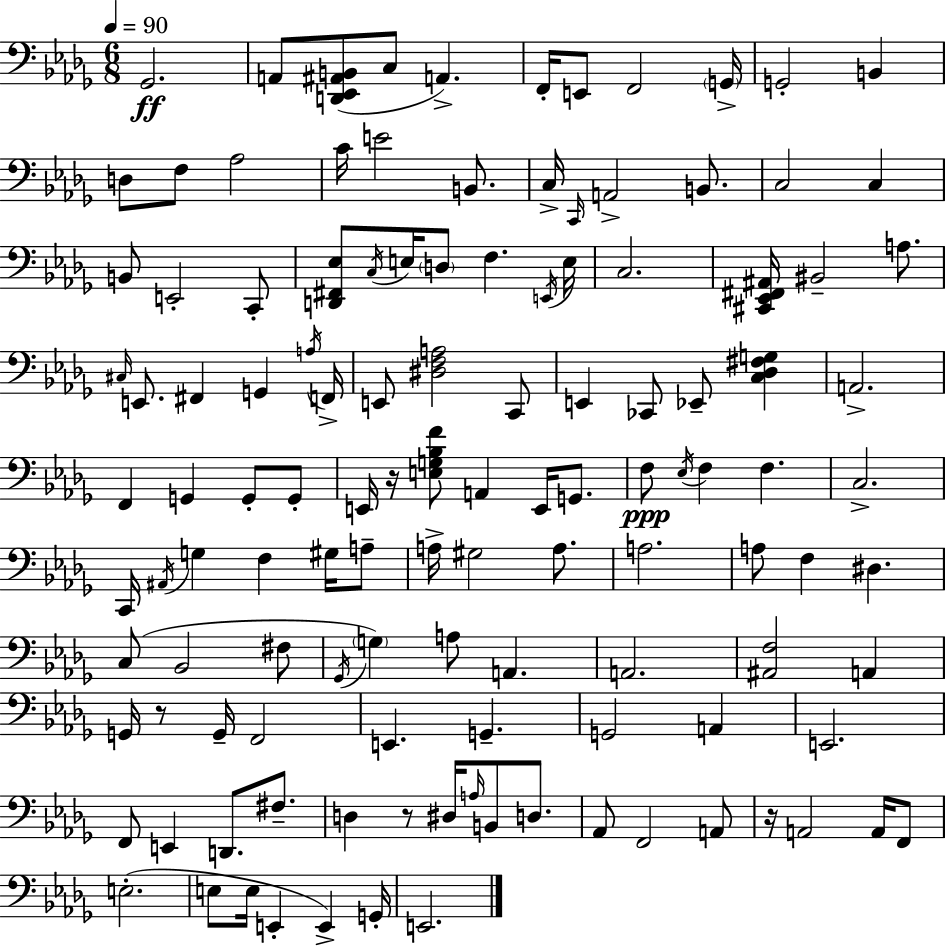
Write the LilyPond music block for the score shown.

{
  \clef bass
  \numericTimeSignature
  \time 6/8
  \key bes \minor
  \tempo 4 = 90
  ges,2.\ff | a,8 <d, ees, ais, b,>8( c8 a,4.->) | f,16-. e,8 f,2 \parenthesize g,16-> | g,2-. b,4 | \break d8 f8 aes2 | c'16 e'2 b,8. | c16-> \grace { c,16 } a,2-> b,8. | c2 c4 | \break b,8 e,2-. c,8-. | <d, fis, ees>8 \acciaccatura { c16 } e16 \parenthesize d8 f4. \acciaccatura { e,16 } e16 | c2. | <cis, ees, fis, ais,>16 bis,2-- a8. | \break \grace { cis16 } e,8. fis,4 g,4 \acciaccatura { a16 } f,16-> | e,8 <dis f a>2 c,8 | e,4 ces,8 ees,8-- <c des fis g>4 | a,2.-> | \break f,4 g,4 g,8-. g,8-. | e,16 r16 <e g bes f'>8 a,4 e,16 g,8. | f8\ppp \acciaccatura { ees16 } f4 f4. | c2.-> | \break c,16 \acciaccatura { ais,16 } g4 f4 gis16 a8-- | a16-> gis2 a8. | a2. | a8 f4 dis4. | \break c8( bes,2 fis8 | \acciaccatura { ges,16 } \parenthesize g4) a8 a,4. | a,2. | <ais, f>2 a,4 | \break g,16 r8 g,16-- f,2 | e,4. g,4.-- | g,2 a,4 | e,2. | \break f,8 e,4 d,8. fis8.-- | d4 r8 dis16 \grace { a16 } b,8 d8. | aes,8 f,2 a,8 | r16 a,2 a,16 f,8 | \break e2.-.( | e8 e16 e,4-. e,4->) g,16-. | e,2. | \bar "|."
}